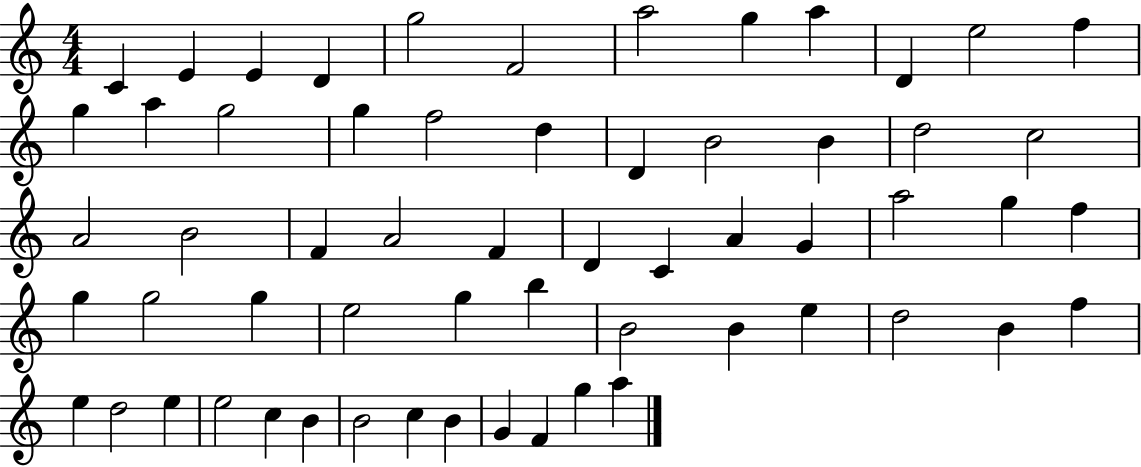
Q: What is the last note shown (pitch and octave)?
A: A5